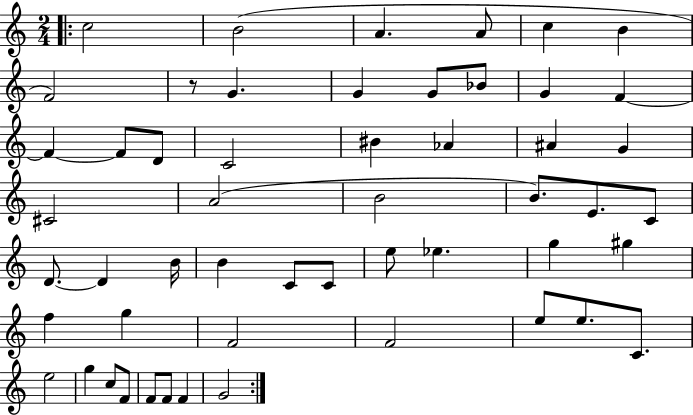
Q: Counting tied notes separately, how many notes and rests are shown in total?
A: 53